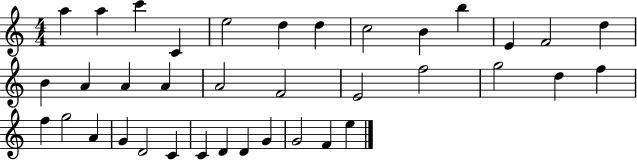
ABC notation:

X:1
T:
M:4/4
L:1/8
K:C
a2 a2 c'2 C2 | e4 d2 d2 | c4 B2 b2 | E2 F4 d2 |
B2 A2 A2 A2 | A4 F4 | E4 f4 | g4 d2 f2 |
f2 g4 A2 | G2 D4 C2 | C2 D2 D2 G2 | G4 F2 e2 |]